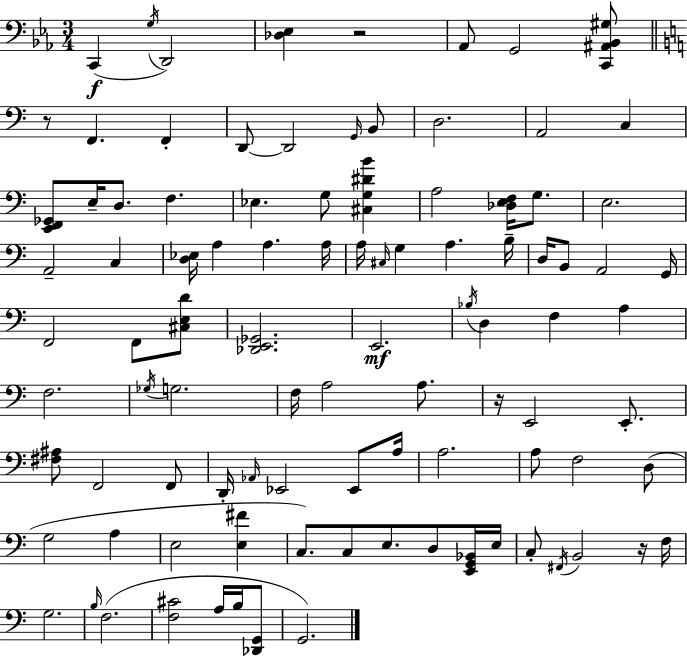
C2/q {G3/s} D2/h [Db3,Eb3]/q R/h Ab2/e G2/h [C2,A#2,Bb2,G#3]/e R/e F2/q. F2/q D2/e D2/h {G2/s} B2/e D3/h. A2/h C3/q [E2,F2,Gb2]/e E3/s D3/e. F3/q. Eb3/q. G3/e [C#3,G3,D#4,B4]/q A3/h [Db3,E3,F3]/s G3/e. E3/h. A2/h C3/q [D3,Eb3]/s A3/q A3/q. A3/s A3/s {C#3/s} G3/q A3/q. B3/s D3/s B2/e A2/h G2/s F2/h F2/e [C#3,E3,D4]/e [Db2,E2,Gb2]/h. E2/h. {Bb3/s} D3/q F3/q A3/q F3/h. {Gb3/s} G3/h. F3/s A3/h A3/e. R/s E2/h E2/e. [F#3,A#3]/e F2/h F2/e D2/s {Ab2/s} Eb2/h Eb2/e A3/s A3/h. A3/e F3/h D3/e G3/h A3/q E3/h [E3,F#4]/q C3/e. C3/e E3/e. D3/e [E2,G2,Bb2]/s E3/s C3/e {F#2/s} B2/h R/s F3/s G3/h. {B3/s} F3/h. [F3,C#4]/h A3/s B3/s [Db2,G2]/e G2/h.